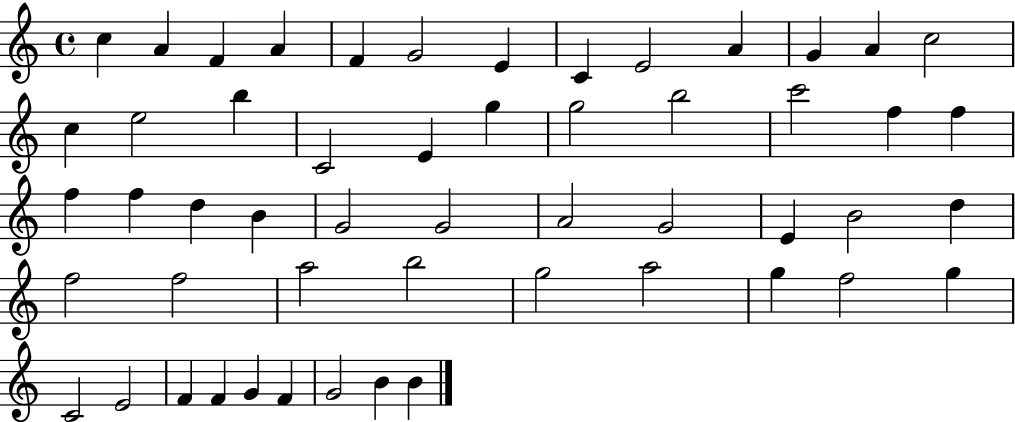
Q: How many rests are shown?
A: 0